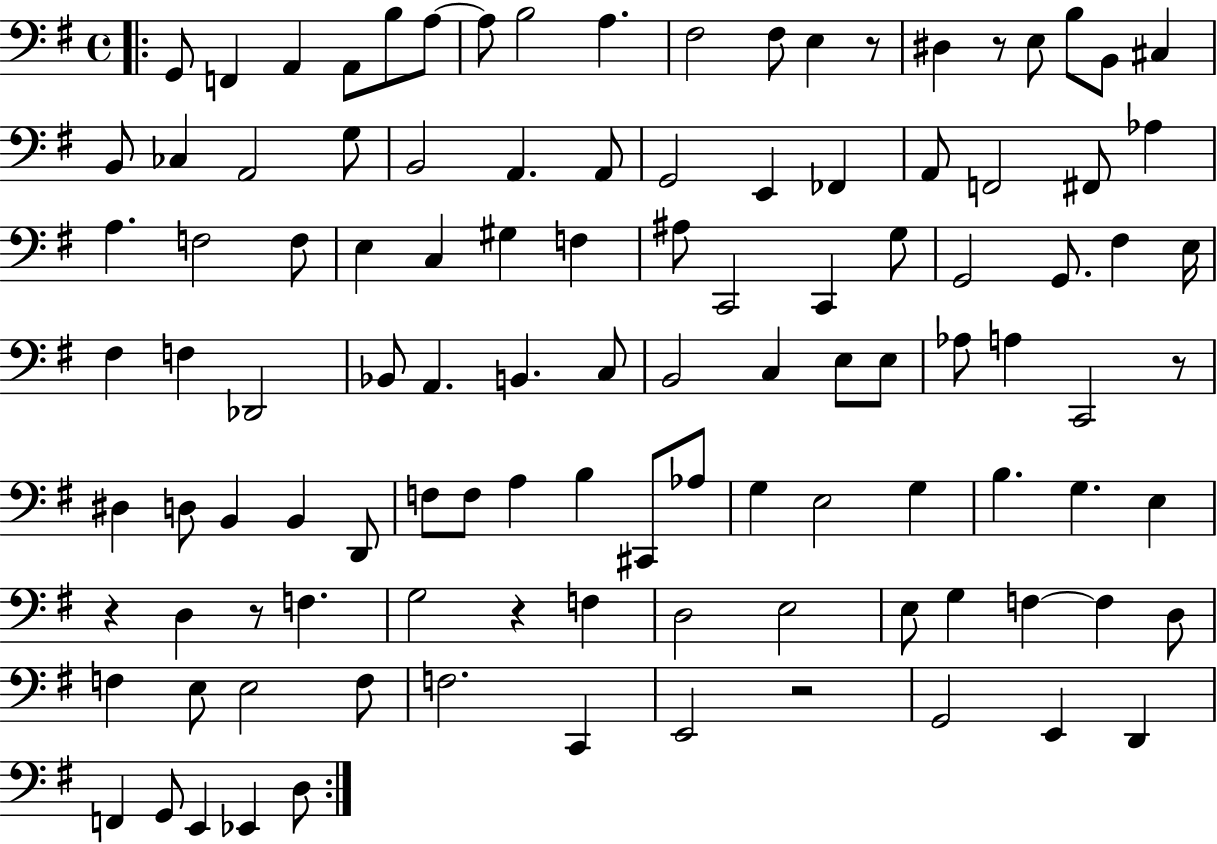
X:1
T:
M:C
L:1/8
K:G clef=bass
|: G,, =F,,2 A,,2 A,, B, A,- | A, B,4 A,3 | F,4 F, E,2 z | ^D,2 z E, B, B,, ^C,2 |
B,, _C,2 A,,4 G, | B,,4 A,,3 A,, | G,,4 E,,2 _F,,2 | A,, =F,,4 ^F,, _A,2 |
A,3 =F,4 =F, | E,2 C,2 ^G,2 =F,2 | ^A, C,,4 C,,2 G, | G,,4 G,,3/2 F,2 E,/2 |
F,2 =F,2 _D,,4 | _B,, A,,3 =B,,3 C, | B,,4 C,2 E, E, | _A, =A,2 C,,4 z |
^D,2 =D, B,,2 B,,2 =D,, | =F, =F, A,2 B,2 ^C,, _A, | G,2 E,4 G,2 | B,3 G,3 E,2 |
z2 D,2 z =F,3 | G,4 z2 =F,2 | D,4 E,4 | E, G,2 =F,2- =F,2 D, |
=F,2 E, E,4 =F, | =F,6 C,,2 | E,,4 z4 | G,,4 E,,2 D,,2 |
=F,,2 G,, E,,2 _E,,2 D, :|